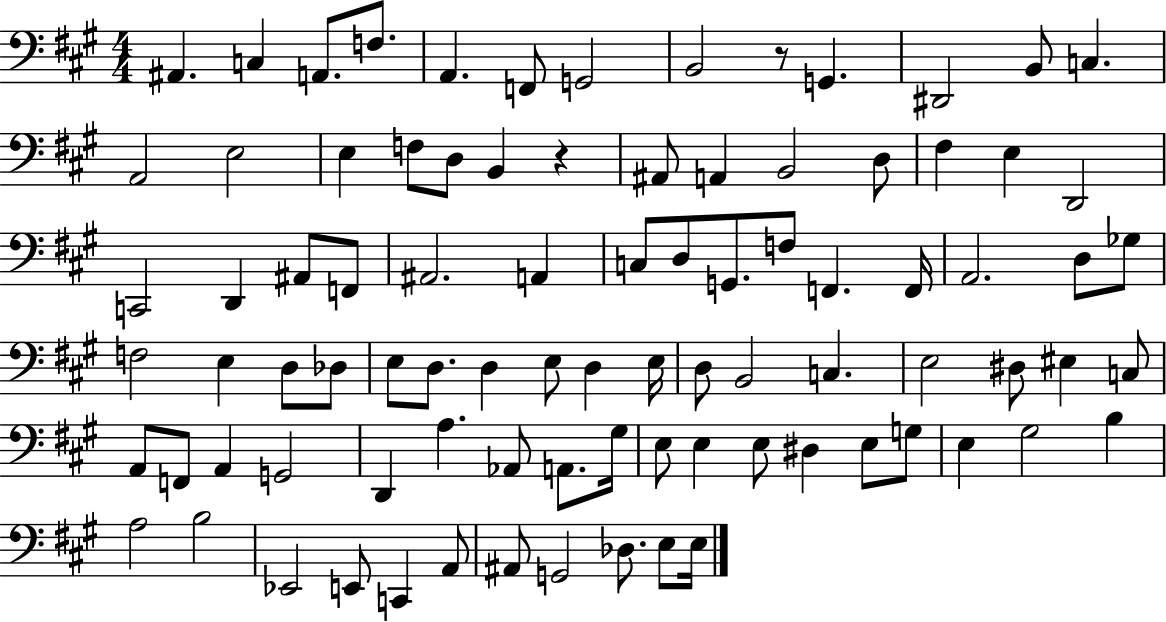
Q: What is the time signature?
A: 4/4